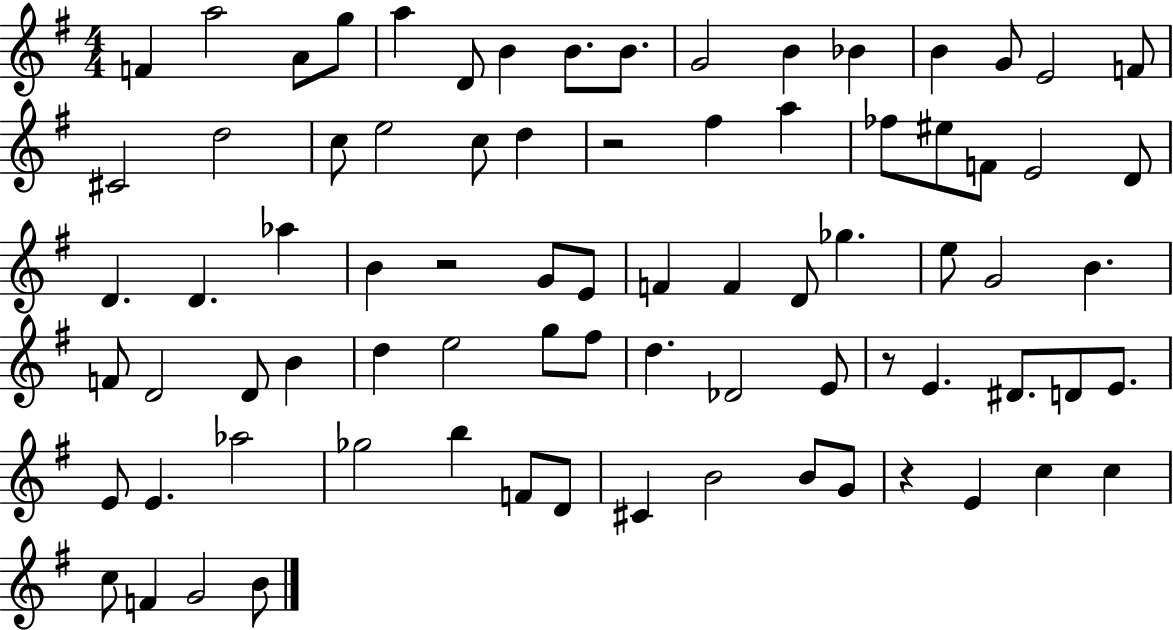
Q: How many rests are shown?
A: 4